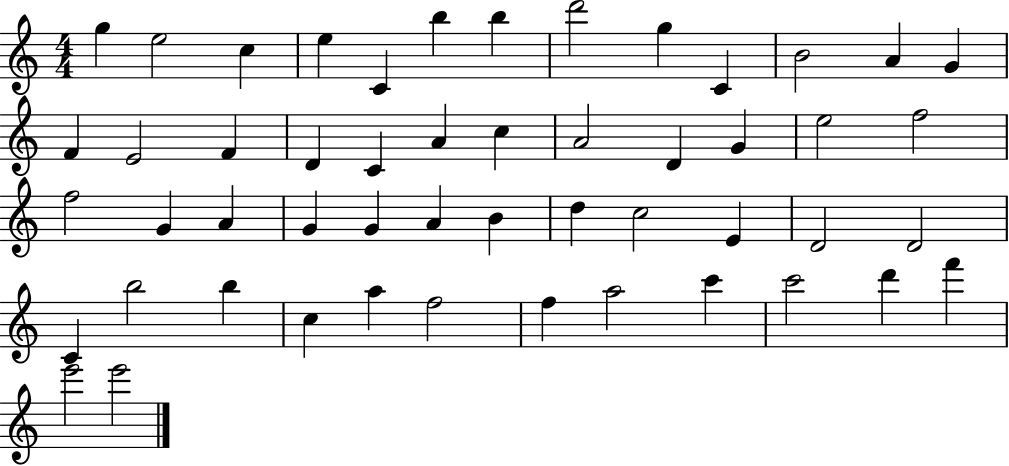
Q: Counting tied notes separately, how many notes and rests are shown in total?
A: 51